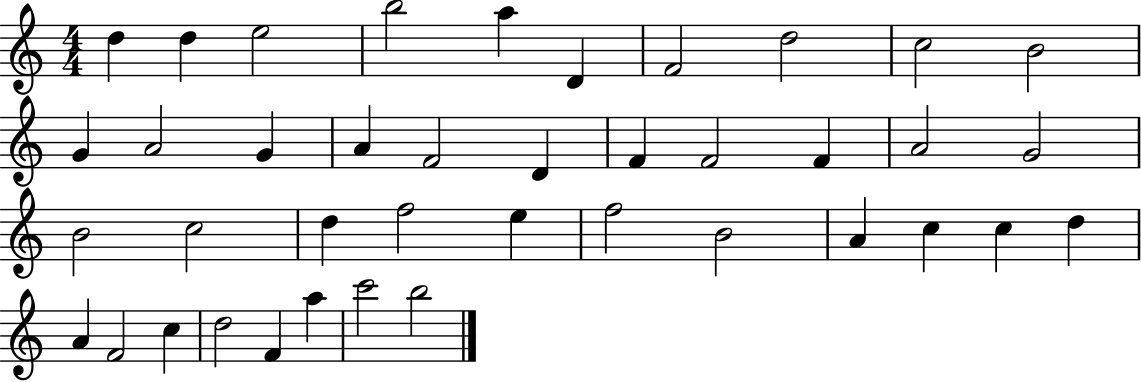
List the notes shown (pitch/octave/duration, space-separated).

D5/q D5/q E5/h B5/h A5/q D4/q F4/h D5/h C5/h B4/h G4/q A4/h G4/q A4/q F4/h D4/q F4/q F4/h F4/q A4/h G4/h B4/h C5/h D5/q F5/h E5/q F5/h B4/h A4/q C5/q C5/q D5/q A4/q F4/h C5/q D5/h F4/q A5/q C6/h B5/h